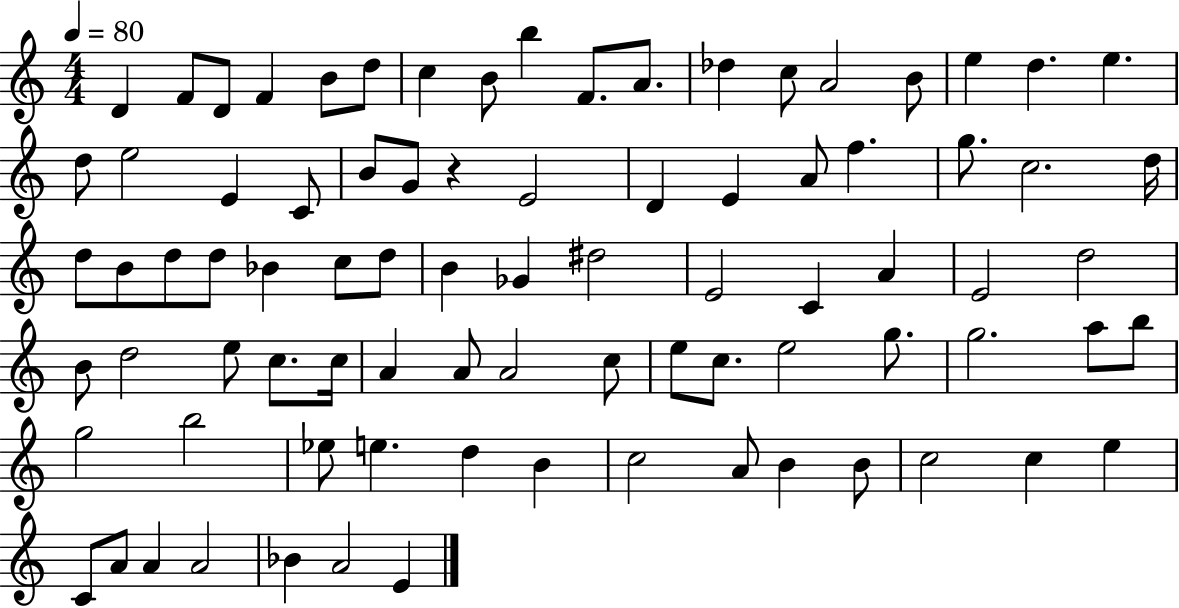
D4/q F4/e D4/e F4/q B4/e D5/e C5/q B4/e B5/q F4/e. A4/e. Db5/q C5/e A4/h B4/e E5/q D5/q. E5/q. D5/e E5/h E4/q C4/e B4/e G4/e R/q E4/h D4/q E4/q A4/e F5/q. G5/e. C5/h. D5/s D5/e B4/e D5/e D5/e Bb4/q C5/e D5/e B4/q Gb4/q D#5/h E4/h C4/q A4/q E4/h D5/h B4/e D5/h E5/e C5/e. C5/s A4/q A4/e A4/h C5/e E5/e C5/e. E5/h G5/e. G5/h. A5/e B5/e G5/h B5/h Eb5/e E5/q. D5/q B4/q C5/h A4/e B4/q B4/e C5/h C5/q E5/q C4/e A4/e A4/q A4/h Bb4/q A4/h E4/q